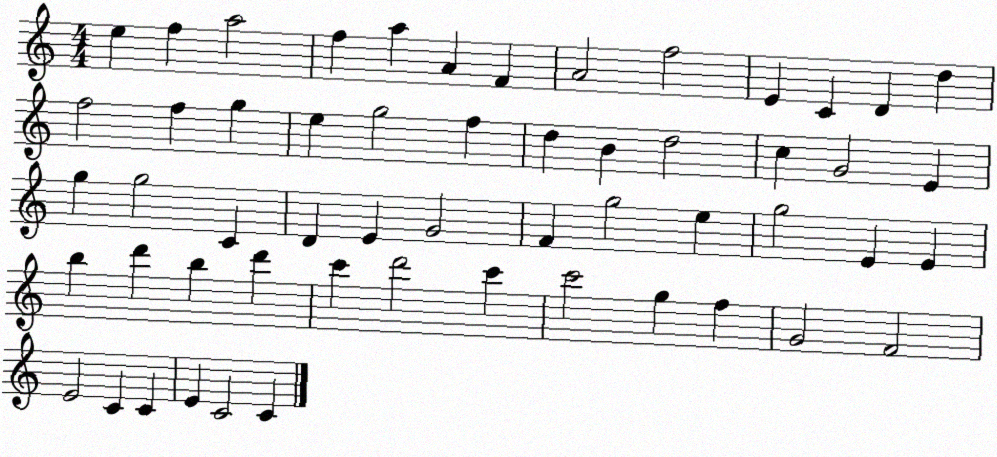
X:1
T:
M:4/4
L:1/8
K:C
e2 f2 a4 | f2 a2 A2 F2 | A4 f4 | E2 C2 D2 d2 |
f4 f2 g2 | e2 g4 f2 | d2 B2 d4 | c2 G4 E2 |
g2 g4 C2 | D2 E2 G4 | F2 g4 e2 | g4 E2 E2 |
b2 d'2 b2 d'2 | c'2 d'4 c'2 | c'4 g2 f2 | G4 F4 |
E4 C2 C2 | E2 C4 C2 |]